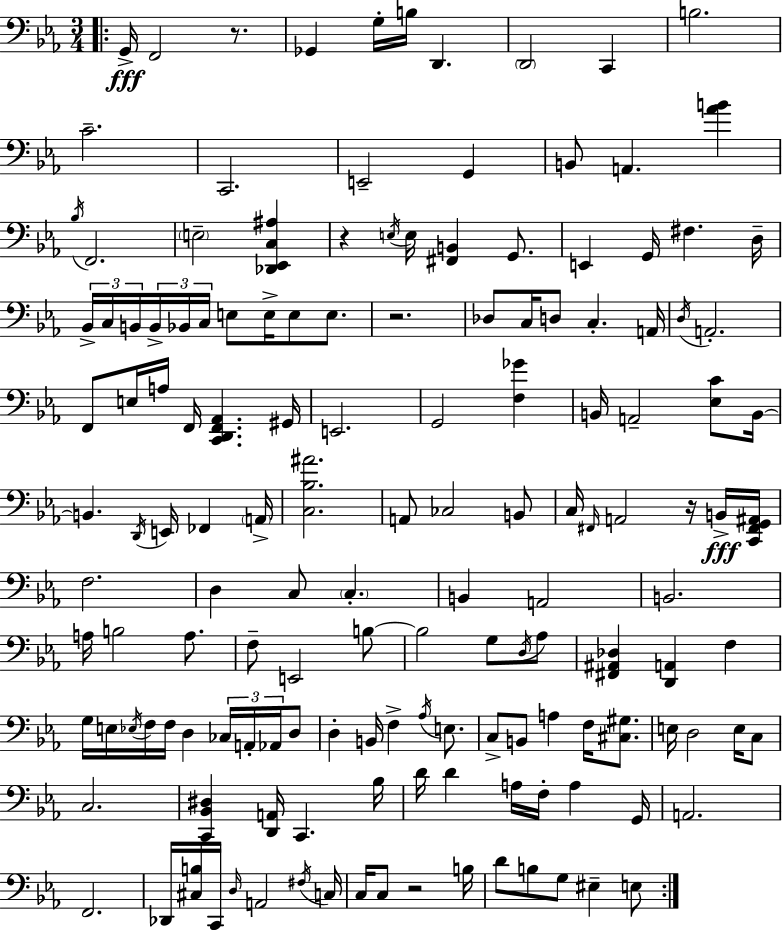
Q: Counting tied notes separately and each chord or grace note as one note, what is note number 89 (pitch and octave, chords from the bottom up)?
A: Ab3